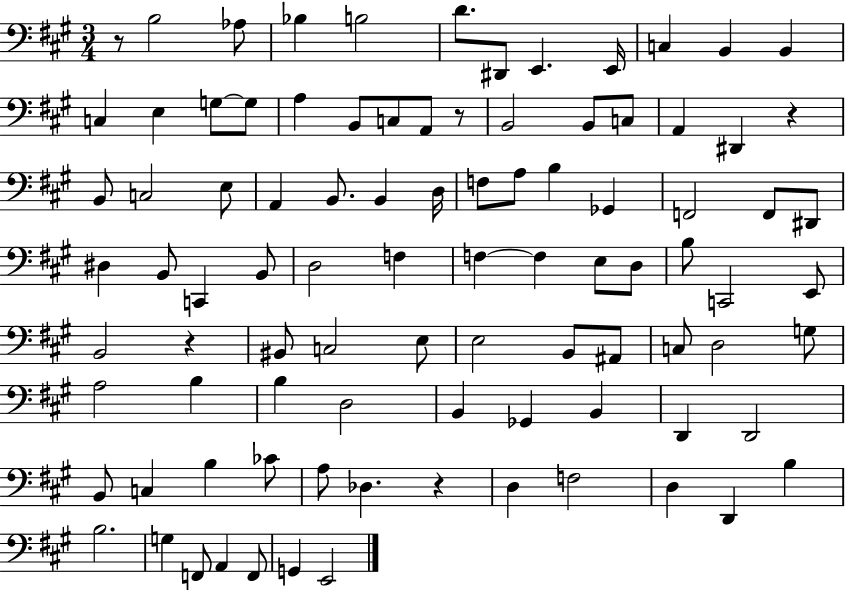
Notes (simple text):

R/e B3/h Ab3/e Bb3/q B3/h D4/e. D#2/e E2/q. E2/s C3/q B2/q B2/q C3/q E3/q G3/e G3/e A3/q B2/e C3/e A2/e R/e B2/h B2/e C3/e A2/q D#2/q R/q B2/e C3/h E3/e A2/q B2/e. B2/q D3/s F3/e A3/e B3/q Gb2/q F2/h F2/e D#2/e D#3/q B2/e C2/q B2/e D3/h F3/q F3/q F3/q E3/e D3/e B3/e C2/h E2/e B2/h R/q B#2/e C3/h E3/e E3/h B2/e A#2/e C3/e D3/h G3/e A3/h B3/q B3/q D3/h B2/q Gb2/q B2/q D2/q D2/h B2/e C3/q B3/q Cb4/e A3/e Db3/q. R/q D3/q F3/h D3/q D2/q B3/q B3/h. G3/q F2/e A2/q F2/e G2/q E2/h